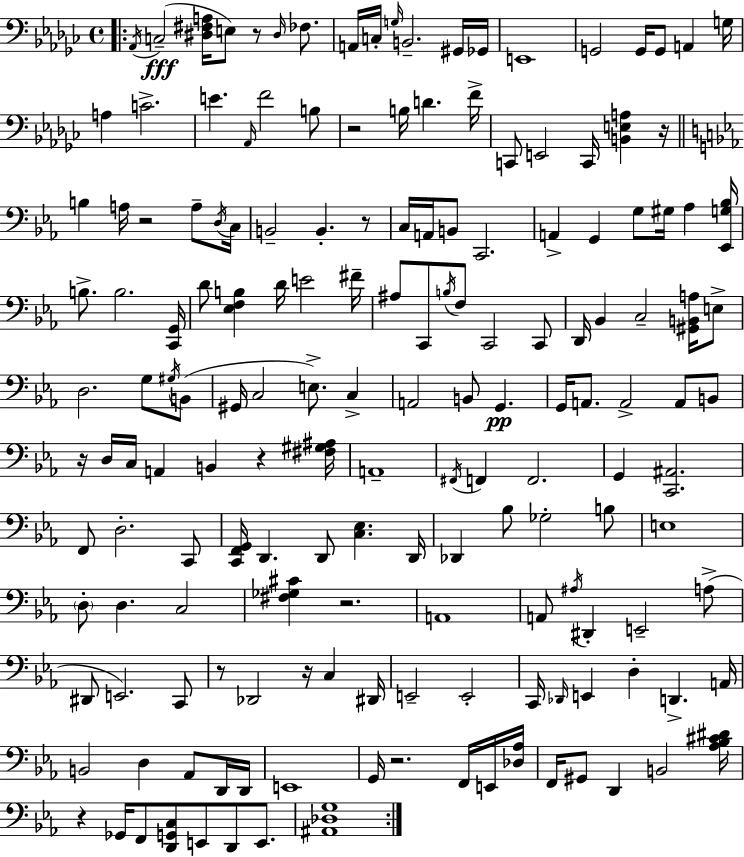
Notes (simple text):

{Ab2/s} C3/h [D#3,F#3,A3]/s E3/e R/e {D#3/s} Fb3/e. A2/s C3/s {G3/s} B2/h. G#2/s Gb2/s E2/w G2/h G2/s G2/e A2/q G3/s A3/q C4/h. E4/q. {Ab2/s} F4/h B3/e R/h B3/s D4/q. F4/s C2/e E2/h C2/s [B2,E3,A3]/q R/s B3/q A3/s R/h A3/e {D3/s} C3/s B2/h B2/q. R/e C3/s A2/s B2/e C2/h. A2/q G2/q G3/e G#3/s Ab3/q [Eb2,G3,Bb3]/s B3/e. B3/h. [C2,G2]/s D4/e [Eb3,F3,B3]/q D4/s E4/h F#4/s A#3/e C2/e {B3/s} F3/e C2/h C2/e D2/s Bb2/q C3/h [G#2,B2,A3]/s E3/e D3/h. G3/e {G#3/s} B2/e G#2/s C3/h E3/e. C3/q A2/h B2/e G2/q. G2/s A2/e. A2/h A2/e B2/e R/s D3/s C3/s A2/q B2/q R/q [F#3,G#3,A#3]/s A2/w {F#2/s} F2/q F2/h. G2/q [C2,A#2]/h. F2/e D3/h. C2/e [C2,F2,G2]/s D2/q. D2/e [C3,Eb3]/q. D2/s Db2/q Bb3/e Gb3/h B3/e E3/w D3/e D3/q. C3/h [F#3,Gb3,C#4]/q R/h. A2/w A2/e {A#3/s} D#2/q E2/h A3/e D#2/e E2/h. C2/e R/e Db2/h R/s C3/q D#2/s E2/h E2/h C2/s {Db2/s} E2/q D3/q D2/q. A2/s B2/h D3/q Ab2/e D2/s D2/s E2/w G2/s R/h. F2/s E2/s [Db3,Ab3]/s F2/s G#2/e D2/q B2/h [Ab3,Bb3,C#4,D#4]/s R/q Gb2/s F2/e [D2,G2,C3]/e E2/e D2/e E2/e. [A#2,Db3,G3]/w